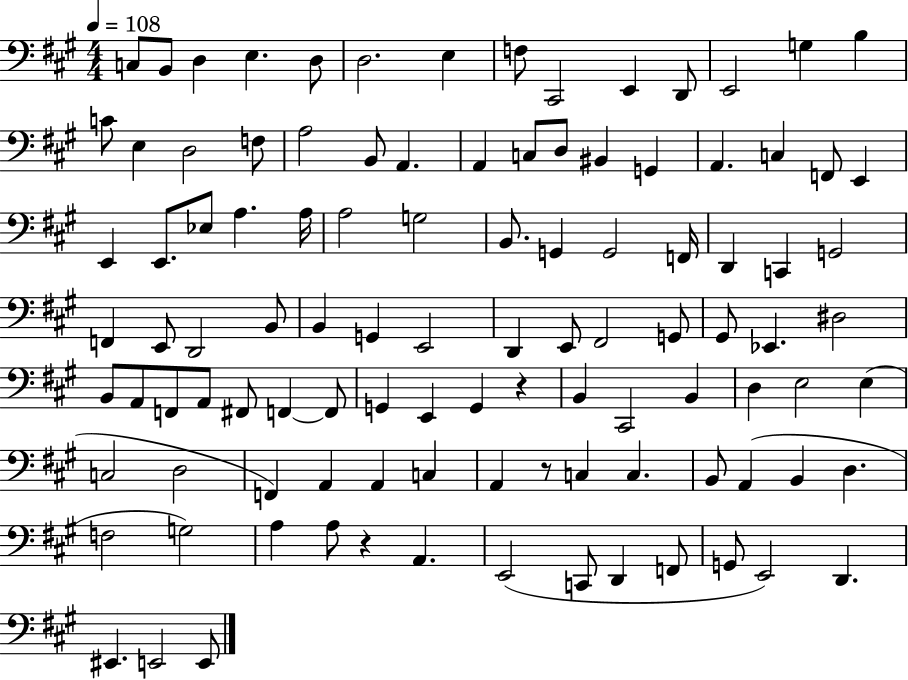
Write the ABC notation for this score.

X:1
T:
M:4/4
L:1/8
Q:1/4=108
K:A clef=bass
=C, B,, D,2 E,3 D, | D,6 E,2 | =F, C,,4 E,,2 D,, | E,,4 =G,2 B,2 |
=C E,2 D,4 =F, | A,4 B,, A,,3 | A,,2 =C, D, ^B,,2 =G,,2 | A,,3 =C,2 =F,, E,,2 |
E,,2 E,,3/2 _E, A,3 A,/2 | A,4 =G,4 | B,,3/2 =G,,2 =G,,4 =F,,/2 | D,,2 =C,,2 =G,,4 |
=F,,2 E,, D,,4 B,, | B,,2 =G,,2 E,,4 | D,,2 E,, F,,4 =G,, | G,, _E,,3 ^D,4 |
B,, A,, =F,, A,, ^F,, =F,,2- =F,, | =G,,2 E,,2 =G,,2 z2 | B,,2 C,,4 B,,2 | D,2 E,4 (E,2 |
=C,4 D,4 | =F,,2) A,,2 A,,2 =C,2 | A,,2 z =C,2 =C,3 | B,, (A,,2 B,,2 D,3 |
=F,4 =G,4) | A,2 A, z2 A,,3 | (E,,4 =C,, D,,2 =F,, | =G,, E,,4) D,,3 |
^E,,3 =E,,4 =E,, |]